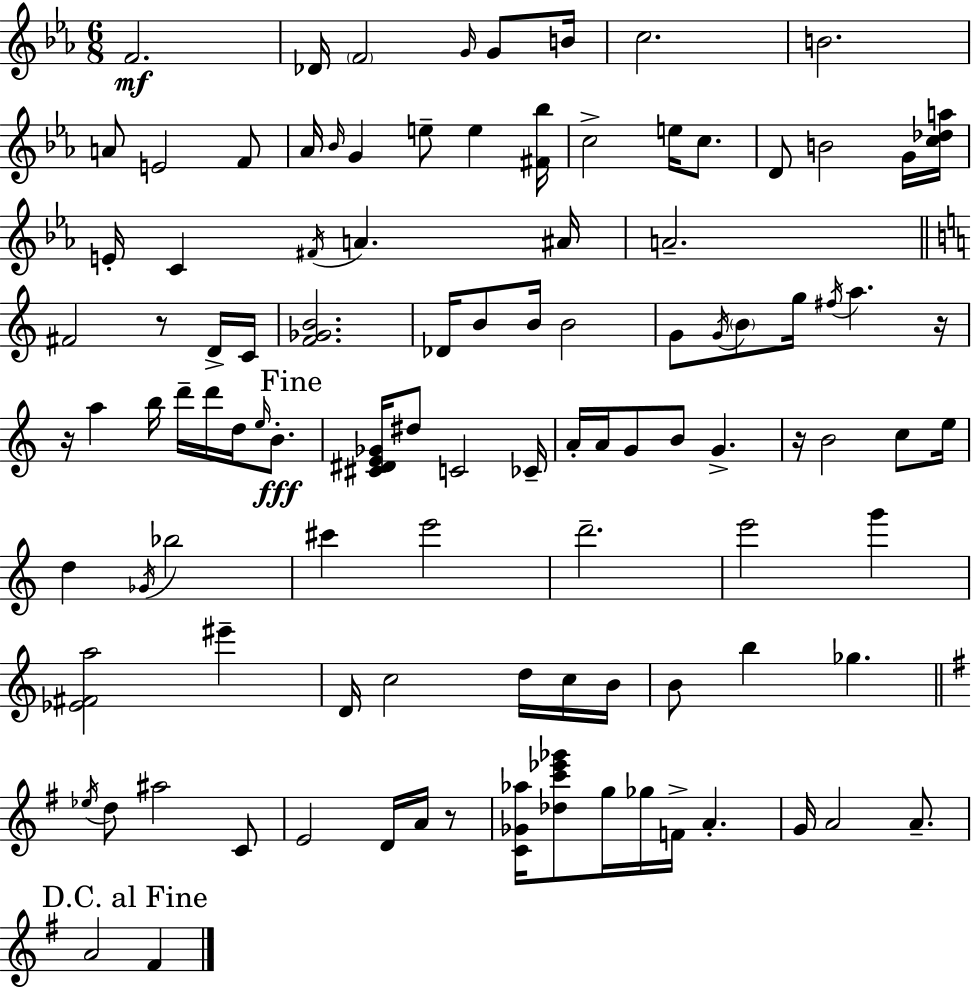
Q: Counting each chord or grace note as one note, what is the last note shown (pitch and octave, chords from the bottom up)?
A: F#4